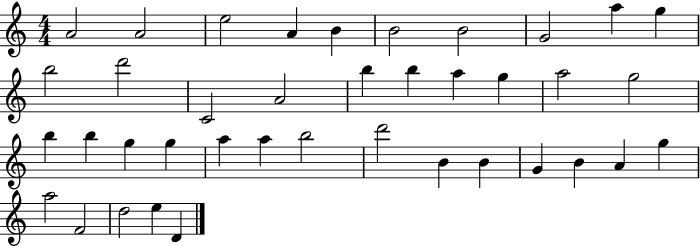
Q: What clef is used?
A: treble